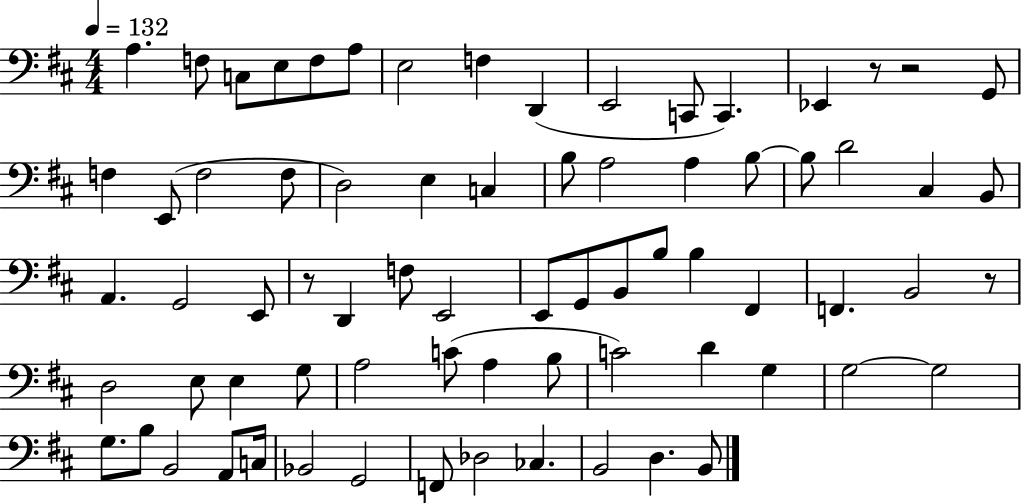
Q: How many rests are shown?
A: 4